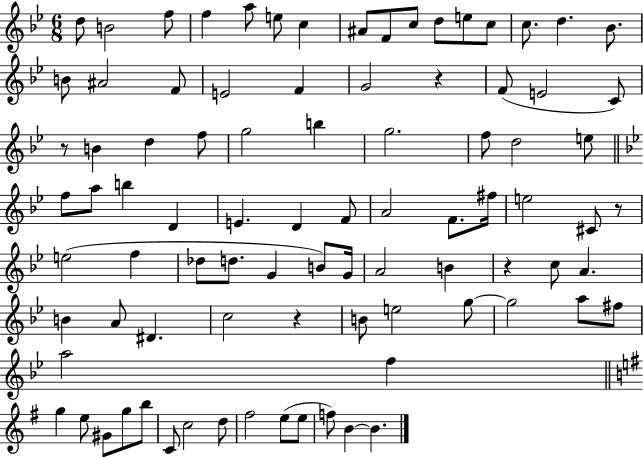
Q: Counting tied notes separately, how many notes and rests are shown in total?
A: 88